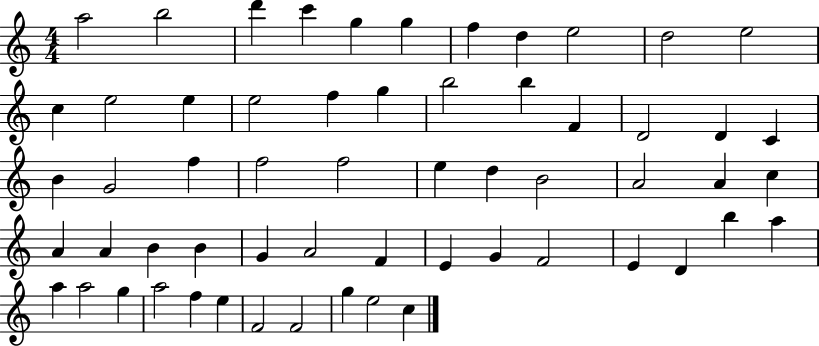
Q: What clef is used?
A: treble